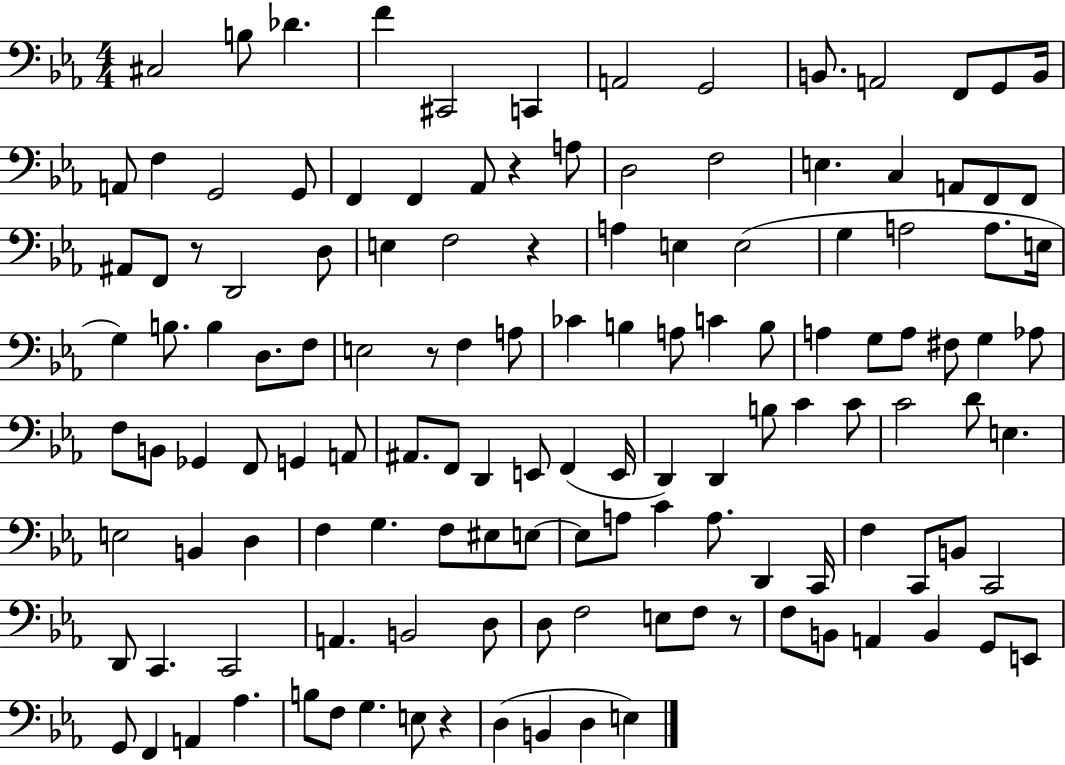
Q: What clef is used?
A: bass